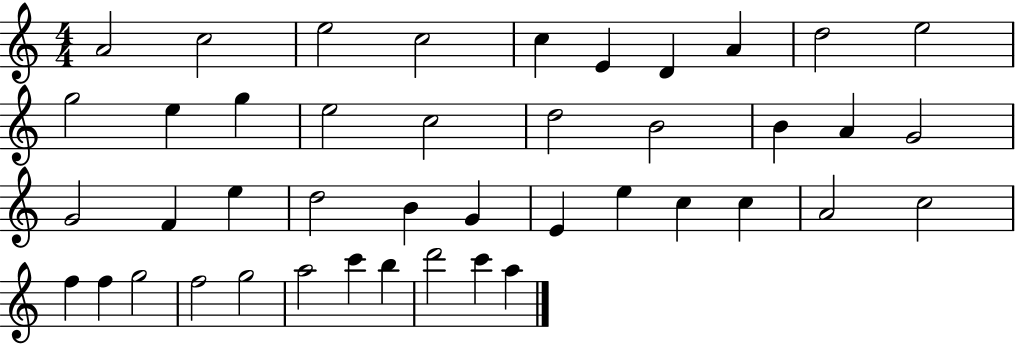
X:1
T:
M:4/4
L:1/8
K:C
A4 c4 | e4 c4 | c2 E2 D2 A2 | d4 e4 |
g4 e2 g2 | e4 c4 | d4 B4 | B2 A2 G4 |
G4 F2 e2 | d4 B2 G2 | E2 e2 c2 c2 | A4 c4 |
f2 f2 g4 | f4 g4 | a4 c'2 b2 | d'4 c'2 a2 |]